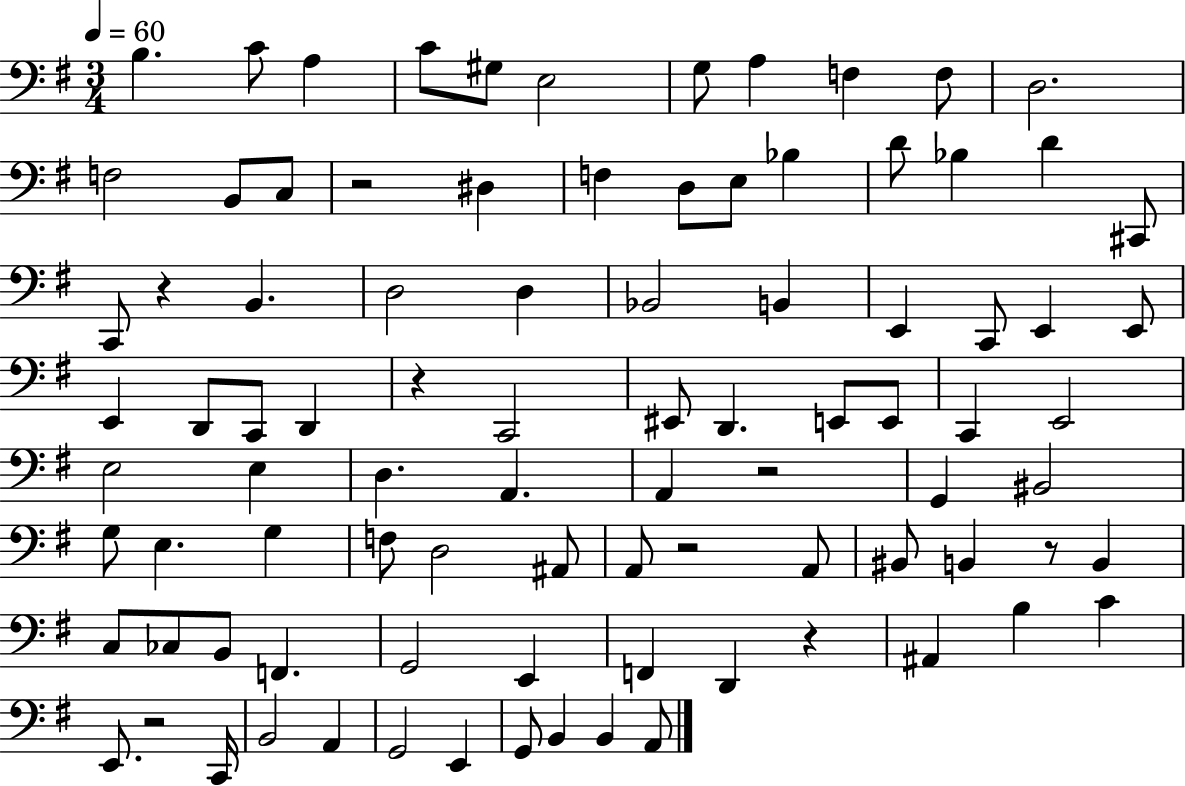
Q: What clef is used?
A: bass